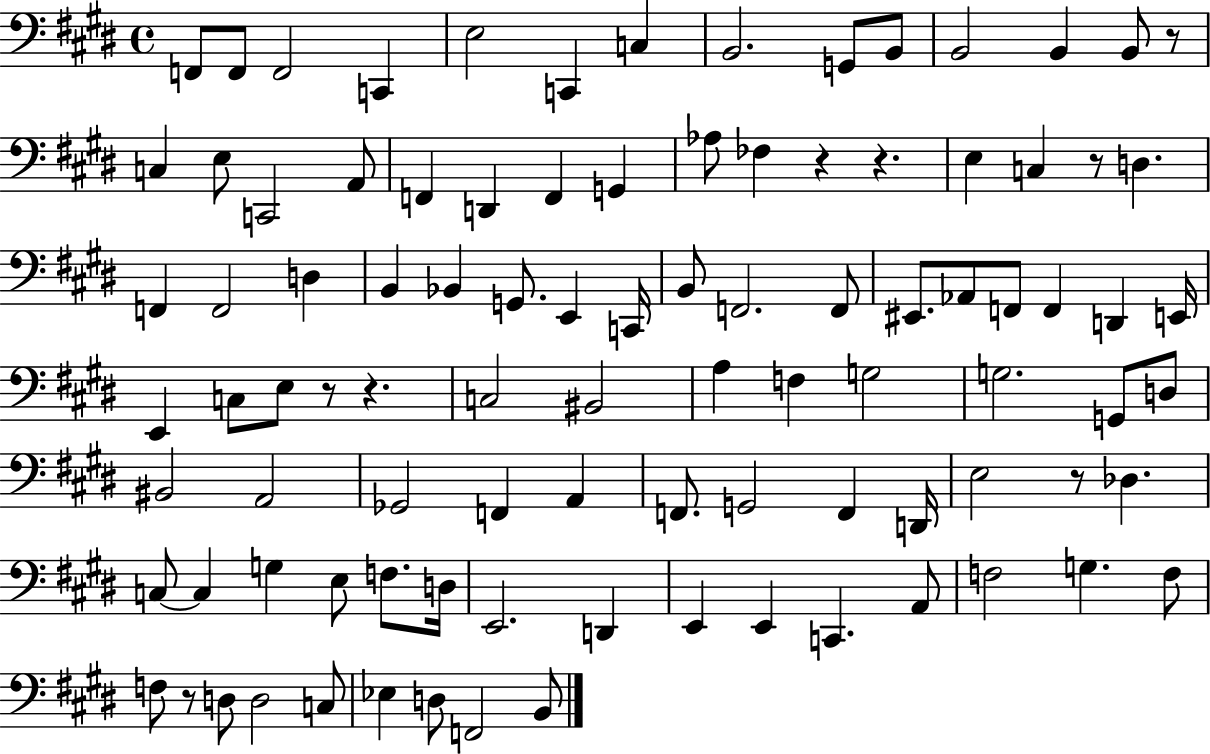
X:1
T:
M:C
L:1/8
K:E clef=bass
=F,, =F,, =F,,4 =C,,2 | E,4 =C,,2 =C,2 | B,,6 =G,, B,, | B,,4 B,,2 B,, z |
=C,2 E, =C,,4 A,, | =F,,2 =D,,2 =F,,2 =G,,2 | _A, _F,2 z2 z3 | E,2 =C,2 z =D,3 |
=F,,2 =F,,4 =D,2 | B,,2 _B,,2 =G,,3/2 E,,2 =C,,/2 | B,, =F,,6 =F,, | ^E,,3/2 _A,, =F,, =F,,2 =D,,2 =E,,/2 |
E,,2 =C, E, z z3 | =C,4 ^B,,4 | A,2 =F,2 =G,4 | =G,6 =G,, =D, |
^B,,4 A,,4 | _G,,4 =F,,2 A,,2 | =F,,3/2 =G,,4 =F,,2 =D,,/2 | E,4 z _D,3 |
=C,- =C,2 =G,2 E, =F,3/2 =D,/2 | E,,6 =D,,2 | E,,2 E,,2 =C,,3 A,, | =F,4 =G,3 =F, |
=F, z =D, =D,4 =C, | _E,2 =D, =F,,4 B,, |]